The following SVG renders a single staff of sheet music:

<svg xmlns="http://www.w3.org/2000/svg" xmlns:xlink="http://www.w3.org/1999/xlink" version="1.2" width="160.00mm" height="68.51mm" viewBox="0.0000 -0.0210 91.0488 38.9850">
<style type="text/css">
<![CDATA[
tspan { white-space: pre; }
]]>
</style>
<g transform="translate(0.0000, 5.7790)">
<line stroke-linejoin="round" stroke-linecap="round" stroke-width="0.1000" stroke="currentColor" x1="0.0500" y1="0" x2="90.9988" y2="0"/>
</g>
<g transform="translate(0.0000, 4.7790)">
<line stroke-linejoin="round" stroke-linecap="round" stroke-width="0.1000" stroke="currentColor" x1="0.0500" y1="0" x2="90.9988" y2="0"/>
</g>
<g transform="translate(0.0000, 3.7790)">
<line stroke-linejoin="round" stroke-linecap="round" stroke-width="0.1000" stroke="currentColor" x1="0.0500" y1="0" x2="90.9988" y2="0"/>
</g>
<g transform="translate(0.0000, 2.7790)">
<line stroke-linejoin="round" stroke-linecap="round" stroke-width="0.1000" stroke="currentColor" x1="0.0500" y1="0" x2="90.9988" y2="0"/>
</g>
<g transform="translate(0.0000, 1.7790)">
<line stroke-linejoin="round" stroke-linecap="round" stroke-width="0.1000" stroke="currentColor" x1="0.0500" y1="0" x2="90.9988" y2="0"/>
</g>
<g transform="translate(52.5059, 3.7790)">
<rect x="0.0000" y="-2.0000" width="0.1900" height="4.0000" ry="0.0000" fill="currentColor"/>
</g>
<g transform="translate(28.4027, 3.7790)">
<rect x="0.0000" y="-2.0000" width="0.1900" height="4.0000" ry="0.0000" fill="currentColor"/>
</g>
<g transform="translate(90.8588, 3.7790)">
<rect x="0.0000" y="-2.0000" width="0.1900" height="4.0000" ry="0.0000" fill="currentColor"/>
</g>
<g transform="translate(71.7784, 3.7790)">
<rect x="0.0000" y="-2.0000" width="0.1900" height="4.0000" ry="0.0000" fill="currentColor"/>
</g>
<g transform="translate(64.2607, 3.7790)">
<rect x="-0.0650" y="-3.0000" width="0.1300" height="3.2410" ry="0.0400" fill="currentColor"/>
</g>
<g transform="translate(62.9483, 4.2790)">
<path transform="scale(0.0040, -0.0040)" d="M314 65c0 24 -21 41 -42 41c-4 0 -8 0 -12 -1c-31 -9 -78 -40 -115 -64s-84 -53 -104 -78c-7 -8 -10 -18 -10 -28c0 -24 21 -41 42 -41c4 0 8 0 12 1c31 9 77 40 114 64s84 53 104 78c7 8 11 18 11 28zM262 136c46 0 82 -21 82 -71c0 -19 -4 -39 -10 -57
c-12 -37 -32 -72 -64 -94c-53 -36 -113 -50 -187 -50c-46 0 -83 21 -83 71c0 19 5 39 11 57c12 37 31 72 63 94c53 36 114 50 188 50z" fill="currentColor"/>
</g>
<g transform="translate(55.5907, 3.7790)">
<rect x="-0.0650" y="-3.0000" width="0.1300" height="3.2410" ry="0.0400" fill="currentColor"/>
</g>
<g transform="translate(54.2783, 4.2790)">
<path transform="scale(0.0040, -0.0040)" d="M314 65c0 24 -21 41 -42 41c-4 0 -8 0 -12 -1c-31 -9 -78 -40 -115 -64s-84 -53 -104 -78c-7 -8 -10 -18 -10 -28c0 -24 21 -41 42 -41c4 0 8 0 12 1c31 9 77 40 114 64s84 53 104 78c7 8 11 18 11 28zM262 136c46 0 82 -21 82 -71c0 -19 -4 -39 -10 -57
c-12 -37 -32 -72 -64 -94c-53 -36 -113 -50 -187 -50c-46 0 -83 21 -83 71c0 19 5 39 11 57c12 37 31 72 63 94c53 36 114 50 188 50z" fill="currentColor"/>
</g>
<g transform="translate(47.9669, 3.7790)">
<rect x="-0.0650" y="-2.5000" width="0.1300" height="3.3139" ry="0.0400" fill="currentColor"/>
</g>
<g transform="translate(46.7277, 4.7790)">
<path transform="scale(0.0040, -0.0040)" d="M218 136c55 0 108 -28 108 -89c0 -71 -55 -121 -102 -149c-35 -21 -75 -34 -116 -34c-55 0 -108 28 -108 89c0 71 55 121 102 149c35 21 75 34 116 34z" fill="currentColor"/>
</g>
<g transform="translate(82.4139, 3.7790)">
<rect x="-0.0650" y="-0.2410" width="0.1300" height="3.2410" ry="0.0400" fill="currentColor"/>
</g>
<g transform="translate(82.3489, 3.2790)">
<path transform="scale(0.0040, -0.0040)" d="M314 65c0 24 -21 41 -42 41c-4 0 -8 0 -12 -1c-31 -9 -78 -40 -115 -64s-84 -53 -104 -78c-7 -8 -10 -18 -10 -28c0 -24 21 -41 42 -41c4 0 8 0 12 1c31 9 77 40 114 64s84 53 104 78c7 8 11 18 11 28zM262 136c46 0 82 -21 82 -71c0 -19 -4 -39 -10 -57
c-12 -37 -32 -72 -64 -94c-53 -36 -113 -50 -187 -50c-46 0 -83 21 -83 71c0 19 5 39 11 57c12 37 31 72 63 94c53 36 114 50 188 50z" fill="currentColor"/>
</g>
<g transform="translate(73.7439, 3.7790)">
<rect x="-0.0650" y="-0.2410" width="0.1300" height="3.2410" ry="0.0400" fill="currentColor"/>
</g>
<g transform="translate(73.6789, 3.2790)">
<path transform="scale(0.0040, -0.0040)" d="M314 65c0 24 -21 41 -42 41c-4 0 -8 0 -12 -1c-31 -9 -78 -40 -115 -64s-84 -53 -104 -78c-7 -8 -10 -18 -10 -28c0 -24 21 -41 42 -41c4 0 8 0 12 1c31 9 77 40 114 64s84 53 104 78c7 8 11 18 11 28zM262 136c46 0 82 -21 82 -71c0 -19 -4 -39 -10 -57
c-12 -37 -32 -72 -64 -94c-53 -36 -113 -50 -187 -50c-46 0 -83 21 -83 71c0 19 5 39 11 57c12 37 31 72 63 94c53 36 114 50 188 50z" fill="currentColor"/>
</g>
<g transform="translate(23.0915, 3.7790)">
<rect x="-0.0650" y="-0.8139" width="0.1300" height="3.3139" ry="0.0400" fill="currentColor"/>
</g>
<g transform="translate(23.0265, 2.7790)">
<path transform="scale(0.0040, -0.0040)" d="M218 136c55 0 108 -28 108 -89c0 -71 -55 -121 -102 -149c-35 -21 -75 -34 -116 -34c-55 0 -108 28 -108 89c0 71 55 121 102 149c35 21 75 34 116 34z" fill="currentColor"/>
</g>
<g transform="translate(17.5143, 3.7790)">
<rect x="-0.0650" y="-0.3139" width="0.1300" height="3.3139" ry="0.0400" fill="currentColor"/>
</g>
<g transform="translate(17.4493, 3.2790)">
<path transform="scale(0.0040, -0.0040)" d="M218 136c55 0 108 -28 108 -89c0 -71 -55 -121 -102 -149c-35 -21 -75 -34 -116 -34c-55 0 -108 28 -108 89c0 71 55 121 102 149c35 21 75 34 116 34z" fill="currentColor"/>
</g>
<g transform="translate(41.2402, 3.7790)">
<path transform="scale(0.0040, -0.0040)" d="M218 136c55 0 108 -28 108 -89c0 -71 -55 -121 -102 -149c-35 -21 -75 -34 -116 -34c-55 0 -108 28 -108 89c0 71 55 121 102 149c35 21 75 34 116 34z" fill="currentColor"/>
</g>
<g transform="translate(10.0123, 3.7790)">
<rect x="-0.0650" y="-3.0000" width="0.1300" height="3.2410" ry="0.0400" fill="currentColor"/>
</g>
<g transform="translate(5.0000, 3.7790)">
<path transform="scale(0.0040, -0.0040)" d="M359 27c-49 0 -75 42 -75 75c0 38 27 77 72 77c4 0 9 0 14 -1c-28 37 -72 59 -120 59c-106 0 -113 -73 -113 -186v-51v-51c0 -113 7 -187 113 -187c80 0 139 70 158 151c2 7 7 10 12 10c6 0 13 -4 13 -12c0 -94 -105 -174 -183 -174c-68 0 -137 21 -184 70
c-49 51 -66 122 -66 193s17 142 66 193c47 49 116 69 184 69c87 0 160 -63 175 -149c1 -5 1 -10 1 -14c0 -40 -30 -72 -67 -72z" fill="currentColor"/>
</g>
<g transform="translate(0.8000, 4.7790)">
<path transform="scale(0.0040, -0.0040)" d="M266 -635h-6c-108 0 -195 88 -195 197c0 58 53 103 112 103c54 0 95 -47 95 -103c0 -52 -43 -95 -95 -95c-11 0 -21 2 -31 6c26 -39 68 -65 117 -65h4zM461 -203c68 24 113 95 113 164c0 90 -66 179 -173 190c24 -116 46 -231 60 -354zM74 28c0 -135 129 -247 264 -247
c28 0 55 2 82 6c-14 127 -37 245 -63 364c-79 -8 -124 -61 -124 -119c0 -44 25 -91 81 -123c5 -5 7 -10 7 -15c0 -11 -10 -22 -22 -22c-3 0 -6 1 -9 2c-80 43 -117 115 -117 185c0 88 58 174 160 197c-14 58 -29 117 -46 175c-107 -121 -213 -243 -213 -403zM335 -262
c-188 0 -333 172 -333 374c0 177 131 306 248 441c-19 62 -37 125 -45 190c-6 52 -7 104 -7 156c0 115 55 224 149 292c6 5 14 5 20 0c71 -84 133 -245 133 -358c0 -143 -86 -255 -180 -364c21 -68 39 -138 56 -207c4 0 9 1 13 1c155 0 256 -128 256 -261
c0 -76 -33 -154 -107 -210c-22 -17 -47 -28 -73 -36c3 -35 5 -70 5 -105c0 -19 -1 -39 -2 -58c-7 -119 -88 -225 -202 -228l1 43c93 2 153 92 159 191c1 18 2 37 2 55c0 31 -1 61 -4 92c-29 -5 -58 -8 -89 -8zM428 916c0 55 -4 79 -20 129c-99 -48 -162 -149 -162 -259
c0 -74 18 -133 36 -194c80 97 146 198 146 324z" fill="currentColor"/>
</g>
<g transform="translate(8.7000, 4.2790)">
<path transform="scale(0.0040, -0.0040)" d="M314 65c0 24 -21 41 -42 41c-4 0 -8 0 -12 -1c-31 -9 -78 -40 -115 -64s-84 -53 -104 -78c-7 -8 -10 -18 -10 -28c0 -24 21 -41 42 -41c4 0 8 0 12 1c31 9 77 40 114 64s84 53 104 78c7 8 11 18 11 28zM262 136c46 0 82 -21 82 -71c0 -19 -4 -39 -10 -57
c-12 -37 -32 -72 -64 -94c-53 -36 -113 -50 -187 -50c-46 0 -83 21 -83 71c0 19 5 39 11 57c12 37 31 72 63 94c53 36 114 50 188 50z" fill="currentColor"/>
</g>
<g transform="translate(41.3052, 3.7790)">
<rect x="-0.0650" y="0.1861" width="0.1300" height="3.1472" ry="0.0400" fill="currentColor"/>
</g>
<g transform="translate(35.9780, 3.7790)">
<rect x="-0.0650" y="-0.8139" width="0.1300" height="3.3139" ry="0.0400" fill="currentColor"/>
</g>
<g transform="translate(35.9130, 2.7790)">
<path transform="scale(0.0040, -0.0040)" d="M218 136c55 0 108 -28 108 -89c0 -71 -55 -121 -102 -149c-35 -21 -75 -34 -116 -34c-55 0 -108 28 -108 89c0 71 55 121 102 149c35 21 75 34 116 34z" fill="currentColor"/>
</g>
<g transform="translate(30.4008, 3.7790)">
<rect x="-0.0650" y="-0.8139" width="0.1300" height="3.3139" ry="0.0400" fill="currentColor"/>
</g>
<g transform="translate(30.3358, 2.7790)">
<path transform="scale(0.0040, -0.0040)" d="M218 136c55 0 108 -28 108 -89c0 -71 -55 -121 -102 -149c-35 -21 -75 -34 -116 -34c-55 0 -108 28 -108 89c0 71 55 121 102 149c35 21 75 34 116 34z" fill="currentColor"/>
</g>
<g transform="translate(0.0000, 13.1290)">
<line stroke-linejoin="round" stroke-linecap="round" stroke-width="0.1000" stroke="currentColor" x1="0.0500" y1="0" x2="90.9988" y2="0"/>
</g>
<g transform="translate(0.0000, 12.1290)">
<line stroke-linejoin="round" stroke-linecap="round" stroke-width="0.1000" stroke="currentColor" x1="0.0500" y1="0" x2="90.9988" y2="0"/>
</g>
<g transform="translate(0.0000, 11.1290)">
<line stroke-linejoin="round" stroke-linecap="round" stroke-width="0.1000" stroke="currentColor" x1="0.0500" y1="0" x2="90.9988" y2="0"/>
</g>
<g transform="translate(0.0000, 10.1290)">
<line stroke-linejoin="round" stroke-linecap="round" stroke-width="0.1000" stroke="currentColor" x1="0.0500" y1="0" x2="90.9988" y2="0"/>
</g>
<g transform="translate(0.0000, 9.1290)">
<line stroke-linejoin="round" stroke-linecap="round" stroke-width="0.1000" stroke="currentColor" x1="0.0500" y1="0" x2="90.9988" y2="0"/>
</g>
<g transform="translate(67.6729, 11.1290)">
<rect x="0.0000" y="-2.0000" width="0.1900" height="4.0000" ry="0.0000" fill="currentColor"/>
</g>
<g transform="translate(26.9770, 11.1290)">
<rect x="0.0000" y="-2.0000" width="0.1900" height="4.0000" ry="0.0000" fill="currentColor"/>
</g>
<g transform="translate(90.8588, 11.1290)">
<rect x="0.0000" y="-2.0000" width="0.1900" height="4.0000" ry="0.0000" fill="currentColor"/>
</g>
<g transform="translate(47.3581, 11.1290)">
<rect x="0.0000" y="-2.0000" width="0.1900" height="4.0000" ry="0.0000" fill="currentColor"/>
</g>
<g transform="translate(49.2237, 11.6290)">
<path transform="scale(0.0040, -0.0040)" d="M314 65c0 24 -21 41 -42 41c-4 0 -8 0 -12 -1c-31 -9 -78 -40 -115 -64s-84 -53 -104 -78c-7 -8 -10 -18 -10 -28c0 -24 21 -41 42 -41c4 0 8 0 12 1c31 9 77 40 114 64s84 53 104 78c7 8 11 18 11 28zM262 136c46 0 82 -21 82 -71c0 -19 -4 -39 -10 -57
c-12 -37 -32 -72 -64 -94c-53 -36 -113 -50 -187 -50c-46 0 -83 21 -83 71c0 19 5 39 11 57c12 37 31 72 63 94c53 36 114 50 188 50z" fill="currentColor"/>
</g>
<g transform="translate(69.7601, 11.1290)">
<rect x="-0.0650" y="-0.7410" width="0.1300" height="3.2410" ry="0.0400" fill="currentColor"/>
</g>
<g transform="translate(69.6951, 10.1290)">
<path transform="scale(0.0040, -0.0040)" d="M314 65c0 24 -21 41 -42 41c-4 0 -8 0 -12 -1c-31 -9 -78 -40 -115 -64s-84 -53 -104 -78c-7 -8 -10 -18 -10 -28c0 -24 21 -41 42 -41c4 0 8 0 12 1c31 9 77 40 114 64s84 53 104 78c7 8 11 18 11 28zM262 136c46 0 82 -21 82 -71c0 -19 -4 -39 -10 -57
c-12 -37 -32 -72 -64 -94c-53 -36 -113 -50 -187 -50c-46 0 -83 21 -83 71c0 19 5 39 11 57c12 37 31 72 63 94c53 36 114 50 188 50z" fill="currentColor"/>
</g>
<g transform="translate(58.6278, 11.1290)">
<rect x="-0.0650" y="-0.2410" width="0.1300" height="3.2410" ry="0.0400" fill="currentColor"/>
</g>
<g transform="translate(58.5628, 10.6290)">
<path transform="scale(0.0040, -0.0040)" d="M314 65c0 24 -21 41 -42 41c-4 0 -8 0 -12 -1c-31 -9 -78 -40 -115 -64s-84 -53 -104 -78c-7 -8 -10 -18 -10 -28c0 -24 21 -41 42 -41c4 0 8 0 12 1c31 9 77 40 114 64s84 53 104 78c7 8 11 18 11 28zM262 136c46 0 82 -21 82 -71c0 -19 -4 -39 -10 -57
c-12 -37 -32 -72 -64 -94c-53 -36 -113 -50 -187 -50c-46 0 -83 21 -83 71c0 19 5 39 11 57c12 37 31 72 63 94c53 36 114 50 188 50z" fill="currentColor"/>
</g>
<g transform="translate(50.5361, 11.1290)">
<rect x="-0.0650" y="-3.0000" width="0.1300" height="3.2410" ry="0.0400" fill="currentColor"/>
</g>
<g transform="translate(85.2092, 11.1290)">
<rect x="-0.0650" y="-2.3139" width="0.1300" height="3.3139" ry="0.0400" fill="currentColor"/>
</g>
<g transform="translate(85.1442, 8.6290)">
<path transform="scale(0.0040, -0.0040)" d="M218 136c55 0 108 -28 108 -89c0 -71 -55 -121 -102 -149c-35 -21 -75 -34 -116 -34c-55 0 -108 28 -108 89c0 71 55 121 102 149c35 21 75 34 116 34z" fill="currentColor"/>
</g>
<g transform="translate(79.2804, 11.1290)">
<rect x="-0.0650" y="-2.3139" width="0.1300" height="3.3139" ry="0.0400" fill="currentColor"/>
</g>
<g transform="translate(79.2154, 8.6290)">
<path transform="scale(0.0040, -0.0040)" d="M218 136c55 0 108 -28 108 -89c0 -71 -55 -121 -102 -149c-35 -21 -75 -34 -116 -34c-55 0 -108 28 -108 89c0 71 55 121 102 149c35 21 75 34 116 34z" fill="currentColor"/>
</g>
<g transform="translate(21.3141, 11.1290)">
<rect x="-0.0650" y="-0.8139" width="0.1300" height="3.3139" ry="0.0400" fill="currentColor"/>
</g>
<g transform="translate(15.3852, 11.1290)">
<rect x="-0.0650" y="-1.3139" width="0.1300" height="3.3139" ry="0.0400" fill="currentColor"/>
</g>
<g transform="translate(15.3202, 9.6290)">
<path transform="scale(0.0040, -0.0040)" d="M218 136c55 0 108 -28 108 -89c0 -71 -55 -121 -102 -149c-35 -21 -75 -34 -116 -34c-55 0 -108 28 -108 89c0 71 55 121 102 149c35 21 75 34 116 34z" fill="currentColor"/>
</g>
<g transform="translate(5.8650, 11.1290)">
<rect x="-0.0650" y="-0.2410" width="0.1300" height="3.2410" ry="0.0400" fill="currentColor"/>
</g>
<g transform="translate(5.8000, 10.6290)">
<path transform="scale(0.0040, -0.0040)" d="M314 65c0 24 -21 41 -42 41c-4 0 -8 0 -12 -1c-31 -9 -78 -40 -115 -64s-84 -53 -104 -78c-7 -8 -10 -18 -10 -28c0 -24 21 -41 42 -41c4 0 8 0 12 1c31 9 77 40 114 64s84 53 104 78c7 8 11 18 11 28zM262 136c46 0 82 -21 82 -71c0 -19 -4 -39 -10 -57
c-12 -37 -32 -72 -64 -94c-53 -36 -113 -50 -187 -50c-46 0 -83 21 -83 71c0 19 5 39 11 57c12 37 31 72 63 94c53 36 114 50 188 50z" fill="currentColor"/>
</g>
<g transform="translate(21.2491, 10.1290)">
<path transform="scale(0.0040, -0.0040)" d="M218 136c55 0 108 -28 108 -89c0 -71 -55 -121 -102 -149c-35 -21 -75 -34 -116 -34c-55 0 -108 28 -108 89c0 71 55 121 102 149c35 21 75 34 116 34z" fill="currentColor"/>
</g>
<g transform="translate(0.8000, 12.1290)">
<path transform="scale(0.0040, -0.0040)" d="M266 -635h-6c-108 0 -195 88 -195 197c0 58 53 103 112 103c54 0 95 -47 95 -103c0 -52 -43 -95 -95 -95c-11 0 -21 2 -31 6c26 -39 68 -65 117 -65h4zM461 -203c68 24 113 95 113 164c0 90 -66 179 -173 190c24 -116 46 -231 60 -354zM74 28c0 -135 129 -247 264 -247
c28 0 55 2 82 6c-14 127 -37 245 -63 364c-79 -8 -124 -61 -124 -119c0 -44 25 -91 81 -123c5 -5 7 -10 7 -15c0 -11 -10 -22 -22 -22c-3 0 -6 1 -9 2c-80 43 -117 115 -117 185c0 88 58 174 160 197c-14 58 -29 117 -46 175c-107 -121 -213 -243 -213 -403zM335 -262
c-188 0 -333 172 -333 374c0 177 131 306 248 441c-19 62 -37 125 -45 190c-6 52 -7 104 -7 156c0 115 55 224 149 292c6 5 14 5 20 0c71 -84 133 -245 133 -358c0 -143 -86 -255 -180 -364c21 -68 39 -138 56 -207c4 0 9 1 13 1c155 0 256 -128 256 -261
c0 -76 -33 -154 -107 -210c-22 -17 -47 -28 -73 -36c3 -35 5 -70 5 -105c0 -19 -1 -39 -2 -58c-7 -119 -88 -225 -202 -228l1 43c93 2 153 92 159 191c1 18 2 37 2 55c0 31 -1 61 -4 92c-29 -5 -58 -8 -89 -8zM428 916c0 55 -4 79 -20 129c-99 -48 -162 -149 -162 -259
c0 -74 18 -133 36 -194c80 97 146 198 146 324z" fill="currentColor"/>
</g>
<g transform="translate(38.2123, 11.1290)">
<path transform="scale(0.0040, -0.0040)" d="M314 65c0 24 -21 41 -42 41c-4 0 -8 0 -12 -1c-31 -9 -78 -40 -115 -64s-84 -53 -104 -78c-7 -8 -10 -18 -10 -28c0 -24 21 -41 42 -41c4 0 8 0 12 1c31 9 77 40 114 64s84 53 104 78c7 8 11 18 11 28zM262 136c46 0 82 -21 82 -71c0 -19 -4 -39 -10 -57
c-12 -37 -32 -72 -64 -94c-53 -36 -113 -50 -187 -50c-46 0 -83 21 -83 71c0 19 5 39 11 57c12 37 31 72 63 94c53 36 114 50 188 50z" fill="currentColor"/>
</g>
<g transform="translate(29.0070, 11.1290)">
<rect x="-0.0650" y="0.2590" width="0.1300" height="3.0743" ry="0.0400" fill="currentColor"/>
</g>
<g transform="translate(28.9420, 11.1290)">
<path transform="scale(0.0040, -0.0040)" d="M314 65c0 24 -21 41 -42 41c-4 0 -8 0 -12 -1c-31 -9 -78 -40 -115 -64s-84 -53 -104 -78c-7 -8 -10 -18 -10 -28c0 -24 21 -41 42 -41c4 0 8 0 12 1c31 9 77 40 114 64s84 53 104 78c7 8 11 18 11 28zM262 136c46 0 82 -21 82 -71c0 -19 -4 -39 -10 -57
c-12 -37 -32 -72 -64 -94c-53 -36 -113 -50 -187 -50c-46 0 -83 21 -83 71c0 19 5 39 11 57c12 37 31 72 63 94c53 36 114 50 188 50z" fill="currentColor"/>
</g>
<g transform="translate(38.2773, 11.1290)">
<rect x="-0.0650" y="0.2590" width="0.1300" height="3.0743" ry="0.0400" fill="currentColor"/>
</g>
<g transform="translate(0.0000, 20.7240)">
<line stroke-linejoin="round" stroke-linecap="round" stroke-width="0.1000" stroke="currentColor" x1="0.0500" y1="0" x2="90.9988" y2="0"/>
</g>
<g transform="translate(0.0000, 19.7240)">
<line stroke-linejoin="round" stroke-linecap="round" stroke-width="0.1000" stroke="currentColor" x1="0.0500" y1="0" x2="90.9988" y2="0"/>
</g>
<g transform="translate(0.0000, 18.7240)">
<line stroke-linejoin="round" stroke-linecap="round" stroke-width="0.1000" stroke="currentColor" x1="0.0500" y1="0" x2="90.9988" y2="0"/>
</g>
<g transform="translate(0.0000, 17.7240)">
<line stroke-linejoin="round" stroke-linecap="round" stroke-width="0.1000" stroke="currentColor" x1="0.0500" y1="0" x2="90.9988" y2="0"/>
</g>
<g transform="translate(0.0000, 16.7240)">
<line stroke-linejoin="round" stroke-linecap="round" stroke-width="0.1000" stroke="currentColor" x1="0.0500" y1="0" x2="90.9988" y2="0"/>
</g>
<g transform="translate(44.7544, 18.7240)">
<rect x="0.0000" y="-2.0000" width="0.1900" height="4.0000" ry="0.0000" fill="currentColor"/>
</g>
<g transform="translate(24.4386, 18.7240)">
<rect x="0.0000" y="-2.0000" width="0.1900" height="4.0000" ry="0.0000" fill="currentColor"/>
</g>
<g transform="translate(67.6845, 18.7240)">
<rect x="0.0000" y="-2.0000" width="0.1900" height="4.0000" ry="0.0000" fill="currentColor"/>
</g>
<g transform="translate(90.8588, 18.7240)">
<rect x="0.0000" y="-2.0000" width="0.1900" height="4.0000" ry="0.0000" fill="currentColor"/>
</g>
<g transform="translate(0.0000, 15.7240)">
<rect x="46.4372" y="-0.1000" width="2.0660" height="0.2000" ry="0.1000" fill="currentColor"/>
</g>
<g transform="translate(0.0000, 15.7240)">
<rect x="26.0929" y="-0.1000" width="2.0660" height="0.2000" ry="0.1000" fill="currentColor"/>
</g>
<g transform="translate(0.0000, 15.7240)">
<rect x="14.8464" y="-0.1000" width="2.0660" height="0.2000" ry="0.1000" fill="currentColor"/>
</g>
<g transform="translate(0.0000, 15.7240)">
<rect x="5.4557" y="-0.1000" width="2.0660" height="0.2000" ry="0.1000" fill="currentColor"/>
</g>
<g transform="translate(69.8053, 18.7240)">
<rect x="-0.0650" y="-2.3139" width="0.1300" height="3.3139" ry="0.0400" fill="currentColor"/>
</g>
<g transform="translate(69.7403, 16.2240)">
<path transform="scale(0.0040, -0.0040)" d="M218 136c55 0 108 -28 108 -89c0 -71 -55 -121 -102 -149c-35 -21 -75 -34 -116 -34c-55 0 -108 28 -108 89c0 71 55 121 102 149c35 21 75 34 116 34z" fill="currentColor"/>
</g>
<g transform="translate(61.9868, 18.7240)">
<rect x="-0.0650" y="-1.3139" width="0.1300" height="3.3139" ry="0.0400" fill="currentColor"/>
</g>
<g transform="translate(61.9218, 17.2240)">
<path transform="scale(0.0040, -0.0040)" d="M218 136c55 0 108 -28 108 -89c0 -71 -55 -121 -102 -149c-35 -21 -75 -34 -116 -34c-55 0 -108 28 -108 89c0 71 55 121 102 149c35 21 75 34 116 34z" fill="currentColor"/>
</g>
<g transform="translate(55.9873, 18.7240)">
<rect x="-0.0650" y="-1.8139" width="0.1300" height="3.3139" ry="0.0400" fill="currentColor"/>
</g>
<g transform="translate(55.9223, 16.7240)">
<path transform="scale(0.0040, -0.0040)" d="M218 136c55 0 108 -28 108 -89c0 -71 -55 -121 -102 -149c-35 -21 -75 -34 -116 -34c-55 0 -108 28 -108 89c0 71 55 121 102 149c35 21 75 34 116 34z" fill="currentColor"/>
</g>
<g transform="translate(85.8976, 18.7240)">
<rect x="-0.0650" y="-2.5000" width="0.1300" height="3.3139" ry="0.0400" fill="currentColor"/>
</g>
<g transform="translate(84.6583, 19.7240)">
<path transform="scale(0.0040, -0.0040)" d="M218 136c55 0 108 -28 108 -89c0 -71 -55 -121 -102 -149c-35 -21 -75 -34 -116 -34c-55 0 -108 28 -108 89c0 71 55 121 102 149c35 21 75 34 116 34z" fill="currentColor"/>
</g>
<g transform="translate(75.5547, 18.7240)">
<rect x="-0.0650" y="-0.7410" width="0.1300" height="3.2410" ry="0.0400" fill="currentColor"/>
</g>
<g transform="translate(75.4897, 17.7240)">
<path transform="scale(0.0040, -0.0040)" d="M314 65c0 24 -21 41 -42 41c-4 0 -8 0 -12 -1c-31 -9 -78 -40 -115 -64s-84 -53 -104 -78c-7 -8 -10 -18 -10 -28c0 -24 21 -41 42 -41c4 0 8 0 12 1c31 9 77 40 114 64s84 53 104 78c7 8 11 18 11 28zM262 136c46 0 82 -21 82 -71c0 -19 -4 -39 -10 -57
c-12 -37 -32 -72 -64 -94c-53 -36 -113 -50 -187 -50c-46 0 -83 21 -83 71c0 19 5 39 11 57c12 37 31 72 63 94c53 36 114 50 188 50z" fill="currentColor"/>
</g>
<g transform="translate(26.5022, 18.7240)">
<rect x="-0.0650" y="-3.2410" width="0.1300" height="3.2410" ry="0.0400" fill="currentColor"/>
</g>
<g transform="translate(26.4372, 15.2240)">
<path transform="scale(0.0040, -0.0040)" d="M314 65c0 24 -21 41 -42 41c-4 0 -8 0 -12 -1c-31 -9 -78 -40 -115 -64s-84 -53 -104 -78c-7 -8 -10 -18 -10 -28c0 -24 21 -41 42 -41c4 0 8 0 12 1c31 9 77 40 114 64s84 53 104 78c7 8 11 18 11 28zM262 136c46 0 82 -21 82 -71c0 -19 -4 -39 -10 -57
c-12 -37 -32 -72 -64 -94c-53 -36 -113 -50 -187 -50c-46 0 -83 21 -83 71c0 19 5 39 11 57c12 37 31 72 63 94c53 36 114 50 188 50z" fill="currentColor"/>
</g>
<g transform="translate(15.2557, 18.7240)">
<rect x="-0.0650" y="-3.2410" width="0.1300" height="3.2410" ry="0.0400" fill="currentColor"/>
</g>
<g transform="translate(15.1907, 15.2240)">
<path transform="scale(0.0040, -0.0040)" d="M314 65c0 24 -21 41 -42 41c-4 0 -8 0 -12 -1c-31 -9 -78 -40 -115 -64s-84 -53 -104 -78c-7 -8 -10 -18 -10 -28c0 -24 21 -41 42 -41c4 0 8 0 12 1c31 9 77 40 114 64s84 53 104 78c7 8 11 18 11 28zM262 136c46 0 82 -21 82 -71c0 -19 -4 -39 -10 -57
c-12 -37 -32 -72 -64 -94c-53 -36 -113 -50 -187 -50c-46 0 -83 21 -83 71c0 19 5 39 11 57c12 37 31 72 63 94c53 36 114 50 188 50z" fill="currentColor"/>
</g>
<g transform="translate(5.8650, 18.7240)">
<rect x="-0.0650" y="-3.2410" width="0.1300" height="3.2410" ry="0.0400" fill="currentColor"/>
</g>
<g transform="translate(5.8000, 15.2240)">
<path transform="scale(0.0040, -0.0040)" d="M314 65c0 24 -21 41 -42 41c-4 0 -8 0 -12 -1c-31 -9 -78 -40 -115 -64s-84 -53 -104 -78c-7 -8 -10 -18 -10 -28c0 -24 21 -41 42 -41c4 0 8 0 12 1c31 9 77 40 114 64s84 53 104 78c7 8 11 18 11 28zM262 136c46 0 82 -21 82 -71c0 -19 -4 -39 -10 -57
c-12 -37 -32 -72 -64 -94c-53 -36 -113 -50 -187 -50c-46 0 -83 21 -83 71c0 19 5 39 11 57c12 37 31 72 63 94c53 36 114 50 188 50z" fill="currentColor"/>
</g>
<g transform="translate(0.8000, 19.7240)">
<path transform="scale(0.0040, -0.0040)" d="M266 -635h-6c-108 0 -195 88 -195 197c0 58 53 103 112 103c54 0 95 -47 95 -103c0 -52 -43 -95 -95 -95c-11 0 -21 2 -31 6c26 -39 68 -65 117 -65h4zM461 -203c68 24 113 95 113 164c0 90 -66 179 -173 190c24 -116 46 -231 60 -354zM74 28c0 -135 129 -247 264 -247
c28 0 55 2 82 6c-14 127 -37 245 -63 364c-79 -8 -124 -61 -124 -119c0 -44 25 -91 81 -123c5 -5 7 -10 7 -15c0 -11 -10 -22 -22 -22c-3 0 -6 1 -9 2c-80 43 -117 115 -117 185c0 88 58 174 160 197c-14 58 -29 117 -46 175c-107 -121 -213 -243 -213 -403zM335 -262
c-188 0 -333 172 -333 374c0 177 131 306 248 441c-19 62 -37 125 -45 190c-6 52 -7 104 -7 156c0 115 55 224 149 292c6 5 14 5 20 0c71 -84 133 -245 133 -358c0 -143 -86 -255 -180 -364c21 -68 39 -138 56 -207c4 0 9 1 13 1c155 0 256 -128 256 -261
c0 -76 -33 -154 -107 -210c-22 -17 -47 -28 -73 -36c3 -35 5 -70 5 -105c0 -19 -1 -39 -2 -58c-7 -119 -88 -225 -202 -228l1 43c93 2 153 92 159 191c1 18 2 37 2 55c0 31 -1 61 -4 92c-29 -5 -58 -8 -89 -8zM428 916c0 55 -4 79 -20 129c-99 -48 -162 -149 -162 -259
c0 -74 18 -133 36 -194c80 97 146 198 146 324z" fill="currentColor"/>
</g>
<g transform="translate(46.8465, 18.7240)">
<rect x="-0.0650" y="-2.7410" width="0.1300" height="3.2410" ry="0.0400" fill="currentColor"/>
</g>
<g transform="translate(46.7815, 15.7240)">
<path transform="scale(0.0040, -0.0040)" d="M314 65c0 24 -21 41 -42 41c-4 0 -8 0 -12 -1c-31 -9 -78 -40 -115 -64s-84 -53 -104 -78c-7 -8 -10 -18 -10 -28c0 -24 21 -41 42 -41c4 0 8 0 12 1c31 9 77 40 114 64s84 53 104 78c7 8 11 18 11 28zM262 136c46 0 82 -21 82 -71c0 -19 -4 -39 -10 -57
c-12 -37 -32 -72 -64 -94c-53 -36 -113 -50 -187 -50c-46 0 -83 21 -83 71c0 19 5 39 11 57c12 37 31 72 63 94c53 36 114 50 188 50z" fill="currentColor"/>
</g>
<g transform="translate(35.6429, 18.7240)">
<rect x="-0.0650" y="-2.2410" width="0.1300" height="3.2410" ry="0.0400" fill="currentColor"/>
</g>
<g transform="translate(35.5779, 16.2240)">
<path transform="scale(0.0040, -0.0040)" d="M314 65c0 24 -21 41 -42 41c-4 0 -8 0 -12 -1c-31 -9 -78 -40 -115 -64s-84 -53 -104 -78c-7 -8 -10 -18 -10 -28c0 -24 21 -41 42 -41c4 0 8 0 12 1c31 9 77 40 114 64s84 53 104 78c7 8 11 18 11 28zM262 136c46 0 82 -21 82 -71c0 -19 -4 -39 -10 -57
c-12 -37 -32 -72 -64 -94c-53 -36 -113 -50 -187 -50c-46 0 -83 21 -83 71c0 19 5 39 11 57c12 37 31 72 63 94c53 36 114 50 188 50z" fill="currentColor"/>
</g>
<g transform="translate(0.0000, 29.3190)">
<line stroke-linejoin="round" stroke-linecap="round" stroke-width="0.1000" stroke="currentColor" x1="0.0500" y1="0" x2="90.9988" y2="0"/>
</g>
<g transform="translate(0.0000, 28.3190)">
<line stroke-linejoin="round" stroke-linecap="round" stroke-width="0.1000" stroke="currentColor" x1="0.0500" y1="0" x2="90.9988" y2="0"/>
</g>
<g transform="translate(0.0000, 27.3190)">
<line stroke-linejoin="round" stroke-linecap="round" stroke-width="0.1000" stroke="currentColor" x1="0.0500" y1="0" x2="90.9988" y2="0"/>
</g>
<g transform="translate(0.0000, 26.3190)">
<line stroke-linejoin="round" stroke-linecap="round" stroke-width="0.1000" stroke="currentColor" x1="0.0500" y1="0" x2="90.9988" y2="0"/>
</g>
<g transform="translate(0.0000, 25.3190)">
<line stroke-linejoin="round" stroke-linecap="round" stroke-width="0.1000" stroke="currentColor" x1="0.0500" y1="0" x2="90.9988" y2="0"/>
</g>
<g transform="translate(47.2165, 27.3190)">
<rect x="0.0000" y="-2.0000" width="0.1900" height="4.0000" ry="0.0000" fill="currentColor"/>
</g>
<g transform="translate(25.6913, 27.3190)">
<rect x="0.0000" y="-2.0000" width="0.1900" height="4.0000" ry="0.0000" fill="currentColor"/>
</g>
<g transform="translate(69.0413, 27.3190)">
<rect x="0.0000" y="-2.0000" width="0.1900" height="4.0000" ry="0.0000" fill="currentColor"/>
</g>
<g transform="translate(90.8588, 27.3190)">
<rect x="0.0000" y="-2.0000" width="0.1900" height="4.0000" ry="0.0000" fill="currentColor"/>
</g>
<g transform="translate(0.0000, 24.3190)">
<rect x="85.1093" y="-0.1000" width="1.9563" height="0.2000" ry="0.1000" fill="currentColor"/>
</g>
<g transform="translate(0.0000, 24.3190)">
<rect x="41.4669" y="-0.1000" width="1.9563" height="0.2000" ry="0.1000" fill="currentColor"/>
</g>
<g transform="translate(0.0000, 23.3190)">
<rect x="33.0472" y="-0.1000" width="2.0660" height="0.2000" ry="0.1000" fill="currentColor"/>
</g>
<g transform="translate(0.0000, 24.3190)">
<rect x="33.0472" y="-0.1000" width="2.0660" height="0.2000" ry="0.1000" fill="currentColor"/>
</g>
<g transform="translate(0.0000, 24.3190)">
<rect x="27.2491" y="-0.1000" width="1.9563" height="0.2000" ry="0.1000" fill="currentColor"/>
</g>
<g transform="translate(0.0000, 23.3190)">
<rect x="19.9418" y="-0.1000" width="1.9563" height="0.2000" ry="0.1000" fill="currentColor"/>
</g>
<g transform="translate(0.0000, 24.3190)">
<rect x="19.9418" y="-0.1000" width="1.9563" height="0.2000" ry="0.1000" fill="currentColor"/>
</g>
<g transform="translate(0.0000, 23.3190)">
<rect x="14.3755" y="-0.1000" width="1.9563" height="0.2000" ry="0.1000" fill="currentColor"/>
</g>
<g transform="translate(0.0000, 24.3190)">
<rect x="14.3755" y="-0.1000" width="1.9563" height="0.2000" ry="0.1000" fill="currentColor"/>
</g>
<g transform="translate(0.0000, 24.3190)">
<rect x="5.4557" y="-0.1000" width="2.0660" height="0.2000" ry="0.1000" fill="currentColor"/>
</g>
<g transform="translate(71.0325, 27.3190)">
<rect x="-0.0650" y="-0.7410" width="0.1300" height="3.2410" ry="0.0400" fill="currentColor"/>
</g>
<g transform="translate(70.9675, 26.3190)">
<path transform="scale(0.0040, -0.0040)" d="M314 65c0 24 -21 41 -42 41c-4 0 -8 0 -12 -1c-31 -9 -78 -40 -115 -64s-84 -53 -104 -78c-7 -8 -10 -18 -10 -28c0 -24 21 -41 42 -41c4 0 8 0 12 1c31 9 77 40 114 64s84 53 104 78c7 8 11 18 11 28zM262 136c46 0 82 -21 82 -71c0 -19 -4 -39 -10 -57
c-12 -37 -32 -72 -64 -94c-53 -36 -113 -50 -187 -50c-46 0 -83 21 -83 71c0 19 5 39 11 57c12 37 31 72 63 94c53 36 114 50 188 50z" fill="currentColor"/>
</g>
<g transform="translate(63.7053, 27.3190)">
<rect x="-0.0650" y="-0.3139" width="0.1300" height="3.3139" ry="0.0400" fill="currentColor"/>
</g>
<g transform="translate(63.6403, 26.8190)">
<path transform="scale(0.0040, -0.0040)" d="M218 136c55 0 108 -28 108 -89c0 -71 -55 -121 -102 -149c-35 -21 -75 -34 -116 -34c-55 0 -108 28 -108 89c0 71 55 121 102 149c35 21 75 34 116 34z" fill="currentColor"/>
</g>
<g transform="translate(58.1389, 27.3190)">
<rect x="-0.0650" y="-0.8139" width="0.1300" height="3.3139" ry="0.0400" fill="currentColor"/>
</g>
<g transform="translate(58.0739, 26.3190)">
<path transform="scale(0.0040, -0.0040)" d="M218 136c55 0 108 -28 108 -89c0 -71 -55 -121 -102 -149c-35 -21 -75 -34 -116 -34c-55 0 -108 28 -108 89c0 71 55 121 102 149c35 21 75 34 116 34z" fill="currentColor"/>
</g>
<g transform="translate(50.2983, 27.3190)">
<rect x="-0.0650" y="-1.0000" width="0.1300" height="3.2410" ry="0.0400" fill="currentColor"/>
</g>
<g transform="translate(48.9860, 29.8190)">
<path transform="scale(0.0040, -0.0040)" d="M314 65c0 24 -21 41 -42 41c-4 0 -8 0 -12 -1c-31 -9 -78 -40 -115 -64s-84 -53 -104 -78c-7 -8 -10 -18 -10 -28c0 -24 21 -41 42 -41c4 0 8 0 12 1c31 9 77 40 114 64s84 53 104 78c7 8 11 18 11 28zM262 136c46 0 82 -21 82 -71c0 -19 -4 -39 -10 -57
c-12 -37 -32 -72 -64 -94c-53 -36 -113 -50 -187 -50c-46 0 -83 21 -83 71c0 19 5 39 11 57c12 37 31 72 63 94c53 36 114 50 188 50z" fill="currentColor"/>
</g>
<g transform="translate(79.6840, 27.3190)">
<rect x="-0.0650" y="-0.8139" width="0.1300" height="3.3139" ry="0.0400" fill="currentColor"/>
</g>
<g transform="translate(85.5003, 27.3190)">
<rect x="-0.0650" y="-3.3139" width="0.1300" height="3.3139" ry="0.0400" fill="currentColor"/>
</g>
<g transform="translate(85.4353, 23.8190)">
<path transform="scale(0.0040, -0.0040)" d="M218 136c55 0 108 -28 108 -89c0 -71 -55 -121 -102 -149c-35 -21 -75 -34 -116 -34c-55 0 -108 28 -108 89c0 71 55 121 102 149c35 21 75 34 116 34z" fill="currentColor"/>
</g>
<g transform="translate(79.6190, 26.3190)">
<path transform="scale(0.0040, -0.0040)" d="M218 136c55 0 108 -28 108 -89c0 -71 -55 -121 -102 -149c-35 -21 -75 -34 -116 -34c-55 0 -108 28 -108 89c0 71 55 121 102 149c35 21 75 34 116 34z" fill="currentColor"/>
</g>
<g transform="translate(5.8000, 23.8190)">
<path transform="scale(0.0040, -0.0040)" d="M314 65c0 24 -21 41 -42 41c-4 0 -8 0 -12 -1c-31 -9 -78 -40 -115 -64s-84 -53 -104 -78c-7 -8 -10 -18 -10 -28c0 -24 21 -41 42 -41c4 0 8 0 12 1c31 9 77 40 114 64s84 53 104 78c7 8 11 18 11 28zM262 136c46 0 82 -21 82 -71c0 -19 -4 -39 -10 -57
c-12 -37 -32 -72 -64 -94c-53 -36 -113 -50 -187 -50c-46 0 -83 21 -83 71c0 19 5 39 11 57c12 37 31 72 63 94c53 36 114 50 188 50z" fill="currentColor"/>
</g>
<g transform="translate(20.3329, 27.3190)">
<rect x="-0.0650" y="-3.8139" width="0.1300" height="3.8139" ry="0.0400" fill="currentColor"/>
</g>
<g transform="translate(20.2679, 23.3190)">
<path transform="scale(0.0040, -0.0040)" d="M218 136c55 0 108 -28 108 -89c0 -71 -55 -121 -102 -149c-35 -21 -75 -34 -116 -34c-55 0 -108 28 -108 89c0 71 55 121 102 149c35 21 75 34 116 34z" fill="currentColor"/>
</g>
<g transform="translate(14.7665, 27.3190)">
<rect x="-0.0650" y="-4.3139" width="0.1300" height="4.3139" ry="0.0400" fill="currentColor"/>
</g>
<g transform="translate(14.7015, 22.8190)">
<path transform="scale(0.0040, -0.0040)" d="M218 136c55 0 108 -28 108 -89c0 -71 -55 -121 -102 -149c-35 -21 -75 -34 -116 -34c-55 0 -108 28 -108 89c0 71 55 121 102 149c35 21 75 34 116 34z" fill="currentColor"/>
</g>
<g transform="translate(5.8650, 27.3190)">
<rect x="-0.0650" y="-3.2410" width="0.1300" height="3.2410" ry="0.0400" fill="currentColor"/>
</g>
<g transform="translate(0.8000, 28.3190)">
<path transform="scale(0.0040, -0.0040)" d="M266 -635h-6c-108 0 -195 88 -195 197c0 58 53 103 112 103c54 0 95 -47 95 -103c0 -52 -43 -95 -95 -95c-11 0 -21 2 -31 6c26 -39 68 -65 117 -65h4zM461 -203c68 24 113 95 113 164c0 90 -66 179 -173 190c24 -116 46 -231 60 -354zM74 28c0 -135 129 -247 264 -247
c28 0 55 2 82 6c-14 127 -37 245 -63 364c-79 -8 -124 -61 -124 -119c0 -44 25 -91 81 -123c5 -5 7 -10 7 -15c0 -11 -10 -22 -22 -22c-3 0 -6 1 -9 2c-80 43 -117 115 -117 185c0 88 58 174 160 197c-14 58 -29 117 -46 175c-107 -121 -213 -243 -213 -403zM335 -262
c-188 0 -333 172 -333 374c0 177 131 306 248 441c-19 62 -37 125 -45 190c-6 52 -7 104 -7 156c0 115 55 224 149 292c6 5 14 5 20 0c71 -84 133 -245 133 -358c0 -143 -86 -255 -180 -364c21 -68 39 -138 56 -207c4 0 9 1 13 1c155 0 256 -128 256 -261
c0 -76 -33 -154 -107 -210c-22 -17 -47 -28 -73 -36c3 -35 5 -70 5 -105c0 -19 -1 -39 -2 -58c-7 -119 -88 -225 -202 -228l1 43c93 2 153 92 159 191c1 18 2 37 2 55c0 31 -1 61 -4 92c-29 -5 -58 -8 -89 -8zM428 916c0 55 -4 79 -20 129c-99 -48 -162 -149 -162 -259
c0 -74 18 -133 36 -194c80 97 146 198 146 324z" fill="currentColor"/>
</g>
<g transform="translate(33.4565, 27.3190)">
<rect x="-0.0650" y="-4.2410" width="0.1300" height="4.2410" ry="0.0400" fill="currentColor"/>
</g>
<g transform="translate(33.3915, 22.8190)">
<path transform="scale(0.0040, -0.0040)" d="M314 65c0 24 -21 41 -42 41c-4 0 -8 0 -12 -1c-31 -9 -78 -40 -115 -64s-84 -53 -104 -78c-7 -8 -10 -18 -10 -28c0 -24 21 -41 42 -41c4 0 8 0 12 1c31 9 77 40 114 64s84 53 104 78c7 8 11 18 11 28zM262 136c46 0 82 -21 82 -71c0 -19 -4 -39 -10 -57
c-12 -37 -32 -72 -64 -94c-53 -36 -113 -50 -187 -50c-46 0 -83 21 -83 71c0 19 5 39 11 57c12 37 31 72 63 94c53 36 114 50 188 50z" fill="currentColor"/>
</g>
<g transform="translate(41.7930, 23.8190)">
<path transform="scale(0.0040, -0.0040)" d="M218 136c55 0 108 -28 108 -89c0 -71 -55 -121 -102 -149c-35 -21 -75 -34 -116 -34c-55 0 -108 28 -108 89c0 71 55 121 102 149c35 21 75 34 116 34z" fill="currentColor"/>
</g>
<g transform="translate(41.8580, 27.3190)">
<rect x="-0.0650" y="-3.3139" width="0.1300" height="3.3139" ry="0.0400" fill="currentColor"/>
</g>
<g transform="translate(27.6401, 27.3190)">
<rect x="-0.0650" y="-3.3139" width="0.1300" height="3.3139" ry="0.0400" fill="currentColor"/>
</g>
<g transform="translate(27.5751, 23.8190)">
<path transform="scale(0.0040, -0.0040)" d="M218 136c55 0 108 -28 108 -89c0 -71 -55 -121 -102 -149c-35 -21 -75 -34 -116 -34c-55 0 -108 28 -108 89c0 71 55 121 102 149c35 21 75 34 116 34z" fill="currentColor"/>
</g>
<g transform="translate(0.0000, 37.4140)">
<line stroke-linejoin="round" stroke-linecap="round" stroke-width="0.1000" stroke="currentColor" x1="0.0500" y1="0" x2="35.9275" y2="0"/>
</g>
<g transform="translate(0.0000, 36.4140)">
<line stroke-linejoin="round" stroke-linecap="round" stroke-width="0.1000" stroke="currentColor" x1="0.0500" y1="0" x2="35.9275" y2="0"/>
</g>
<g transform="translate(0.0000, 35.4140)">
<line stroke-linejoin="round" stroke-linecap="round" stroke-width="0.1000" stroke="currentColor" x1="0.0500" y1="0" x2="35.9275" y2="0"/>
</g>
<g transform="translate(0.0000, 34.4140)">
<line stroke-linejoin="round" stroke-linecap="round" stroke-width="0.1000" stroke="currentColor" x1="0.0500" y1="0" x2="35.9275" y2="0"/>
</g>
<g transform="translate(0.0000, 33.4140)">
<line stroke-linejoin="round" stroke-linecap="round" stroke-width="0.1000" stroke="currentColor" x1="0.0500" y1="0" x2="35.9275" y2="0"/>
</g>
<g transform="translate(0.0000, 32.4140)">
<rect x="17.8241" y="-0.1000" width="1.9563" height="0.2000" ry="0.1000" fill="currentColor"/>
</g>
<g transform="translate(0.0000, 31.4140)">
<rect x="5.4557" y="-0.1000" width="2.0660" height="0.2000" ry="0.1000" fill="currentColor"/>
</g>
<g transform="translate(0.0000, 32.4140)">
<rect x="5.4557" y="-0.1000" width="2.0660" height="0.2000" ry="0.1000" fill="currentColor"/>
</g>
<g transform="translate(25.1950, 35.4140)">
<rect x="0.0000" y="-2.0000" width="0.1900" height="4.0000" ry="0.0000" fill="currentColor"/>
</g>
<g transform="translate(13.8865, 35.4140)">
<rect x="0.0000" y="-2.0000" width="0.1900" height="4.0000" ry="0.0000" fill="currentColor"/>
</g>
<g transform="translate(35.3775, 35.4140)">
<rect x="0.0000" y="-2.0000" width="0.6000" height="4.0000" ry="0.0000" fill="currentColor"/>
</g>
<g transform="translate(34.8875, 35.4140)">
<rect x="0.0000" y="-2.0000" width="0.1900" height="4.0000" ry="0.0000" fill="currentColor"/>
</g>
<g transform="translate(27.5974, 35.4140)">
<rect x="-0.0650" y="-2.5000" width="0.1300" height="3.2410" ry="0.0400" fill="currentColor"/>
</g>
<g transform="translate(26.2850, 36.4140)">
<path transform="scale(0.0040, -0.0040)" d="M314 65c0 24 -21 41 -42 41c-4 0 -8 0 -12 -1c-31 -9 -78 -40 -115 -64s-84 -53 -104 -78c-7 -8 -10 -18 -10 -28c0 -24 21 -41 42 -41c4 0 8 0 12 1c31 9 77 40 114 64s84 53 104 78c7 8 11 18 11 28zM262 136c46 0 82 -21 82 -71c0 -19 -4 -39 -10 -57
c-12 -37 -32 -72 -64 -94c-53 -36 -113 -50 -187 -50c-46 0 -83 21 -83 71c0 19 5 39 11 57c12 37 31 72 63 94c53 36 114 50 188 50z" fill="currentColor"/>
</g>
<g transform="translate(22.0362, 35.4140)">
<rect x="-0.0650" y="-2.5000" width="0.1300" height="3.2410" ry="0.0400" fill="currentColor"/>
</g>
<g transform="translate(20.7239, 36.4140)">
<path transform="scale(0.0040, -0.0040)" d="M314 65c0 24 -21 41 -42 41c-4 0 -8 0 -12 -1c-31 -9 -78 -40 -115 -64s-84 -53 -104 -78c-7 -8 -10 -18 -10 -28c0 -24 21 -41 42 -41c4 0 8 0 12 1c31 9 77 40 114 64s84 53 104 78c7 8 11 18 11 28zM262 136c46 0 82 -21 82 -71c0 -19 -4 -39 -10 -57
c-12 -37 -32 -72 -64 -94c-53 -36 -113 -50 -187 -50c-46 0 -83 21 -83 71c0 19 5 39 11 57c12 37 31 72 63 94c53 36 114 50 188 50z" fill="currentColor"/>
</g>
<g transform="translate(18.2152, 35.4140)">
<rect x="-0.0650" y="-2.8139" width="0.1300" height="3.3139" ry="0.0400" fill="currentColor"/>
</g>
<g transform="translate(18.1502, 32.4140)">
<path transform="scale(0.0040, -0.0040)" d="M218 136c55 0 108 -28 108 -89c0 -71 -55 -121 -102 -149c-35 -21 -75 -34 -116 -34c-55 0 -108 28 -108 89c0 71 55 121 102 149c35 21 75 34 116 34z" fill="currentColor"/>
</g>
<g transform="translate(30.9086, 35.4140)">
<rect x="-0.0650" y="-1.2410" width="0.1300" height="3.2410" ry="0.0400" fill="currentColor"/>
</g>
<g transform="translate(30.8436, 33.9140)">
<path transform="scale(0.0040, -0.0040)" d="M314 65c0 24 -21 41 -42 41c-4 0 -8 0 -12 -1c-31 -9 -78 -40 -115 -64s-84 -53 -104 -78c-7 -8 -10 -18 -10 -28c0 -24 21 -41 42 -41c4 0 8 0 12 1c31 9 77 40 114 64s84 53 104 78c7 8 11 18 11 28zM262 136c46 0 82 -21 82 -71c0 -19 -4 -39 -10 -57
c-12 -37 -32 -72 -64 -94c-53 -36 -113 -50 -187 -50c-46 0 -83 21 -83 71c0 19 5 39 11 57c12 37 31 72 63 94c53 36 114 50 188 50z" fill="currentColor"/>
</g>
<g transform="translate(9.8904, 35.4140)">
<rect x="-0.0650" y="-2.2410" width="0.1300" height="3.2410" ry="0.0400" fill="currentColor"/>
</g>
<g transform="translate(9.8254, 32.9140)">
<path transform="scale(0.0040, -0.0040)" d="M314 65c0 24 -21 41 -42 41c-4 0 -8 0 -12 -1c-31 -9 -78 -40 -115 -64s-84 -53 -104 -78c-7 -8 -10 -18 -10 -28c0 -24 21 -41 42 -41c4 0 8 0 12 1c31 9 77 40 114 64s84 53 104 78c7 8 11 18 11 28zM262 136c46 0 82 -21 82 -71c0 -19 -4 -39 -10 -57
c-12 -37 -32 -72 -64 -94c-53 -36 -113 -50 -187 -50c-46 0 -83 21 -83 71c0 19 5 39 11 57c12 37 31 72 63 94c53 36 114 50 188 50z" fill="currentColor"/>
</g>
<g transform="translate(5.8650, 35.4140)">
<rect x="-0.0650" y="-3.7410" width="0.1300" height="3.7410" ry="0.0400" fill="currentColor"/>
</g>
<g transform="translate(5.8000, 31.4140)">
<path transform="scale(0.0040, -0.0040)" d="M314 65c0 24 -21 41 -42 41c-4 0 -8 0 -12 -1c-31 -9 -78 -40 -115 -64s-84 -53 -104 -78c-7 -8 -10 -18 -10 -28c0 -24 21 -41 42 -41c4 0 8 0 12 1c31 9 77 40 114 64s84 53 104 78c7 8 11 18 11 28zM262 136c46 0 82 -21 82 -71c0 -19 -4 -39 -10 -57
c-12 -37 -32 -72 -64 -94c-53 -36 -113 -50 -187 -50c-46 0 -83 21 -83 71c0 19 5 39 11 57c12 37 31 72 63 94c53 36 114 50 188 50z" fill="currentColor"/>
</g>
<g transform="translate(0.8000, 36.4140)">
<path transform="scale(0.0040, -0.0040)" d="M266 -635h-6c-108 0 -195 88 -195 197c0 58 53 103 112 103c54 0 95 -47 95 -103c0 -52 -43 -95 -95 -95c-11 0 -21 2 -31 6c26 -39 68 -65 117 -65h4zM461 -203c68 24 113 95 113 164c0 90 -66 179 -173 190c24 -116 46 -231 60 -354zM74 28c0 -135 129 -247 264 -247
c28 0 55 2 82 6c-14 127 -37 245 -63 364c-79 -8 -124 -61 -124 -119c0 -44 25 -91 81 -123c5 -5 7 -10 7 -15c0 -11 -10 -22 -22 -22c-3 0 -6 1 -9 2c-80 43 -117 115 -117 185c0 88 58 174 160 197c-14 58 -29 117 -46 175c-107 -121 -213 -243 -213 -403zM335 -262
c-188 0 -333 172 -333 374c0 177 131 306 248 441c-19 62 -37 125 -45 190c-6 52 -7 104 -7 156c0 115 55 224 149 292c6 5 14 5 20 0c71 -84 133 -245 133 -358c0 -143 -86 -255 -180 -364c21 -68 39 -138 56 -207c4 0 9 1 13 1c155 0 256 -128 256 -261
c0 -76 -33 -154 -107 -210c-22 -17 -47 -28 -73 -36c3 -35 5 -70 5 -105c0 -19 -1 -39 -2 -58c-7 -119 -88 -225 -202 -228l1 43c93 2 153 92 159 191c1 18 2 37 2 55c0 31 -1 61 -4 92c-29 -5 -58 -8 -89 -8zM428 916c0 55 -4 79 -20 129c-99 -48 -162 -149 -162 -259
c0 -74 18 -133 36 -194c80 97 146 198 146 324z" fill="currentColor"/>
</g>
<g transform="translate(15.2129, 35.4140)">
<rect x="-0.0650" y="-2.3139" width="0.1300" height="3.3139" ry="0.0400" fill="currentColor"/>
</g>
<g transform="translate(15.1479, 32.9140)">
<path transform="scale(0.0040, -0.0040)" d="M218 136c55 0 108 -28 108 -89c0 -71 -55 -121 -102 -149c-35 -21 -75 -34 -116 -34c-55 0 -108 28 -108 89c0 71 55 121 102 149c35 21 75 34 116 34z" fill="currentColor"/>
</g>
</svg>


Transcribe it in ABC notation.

X:1
T:
M:C
L:1/8
K:C
A4 c2 d2 | d2 d2 B2 G2 | A4 A4 | c4 c4 |
c4 e2 d2 | B4 B4 | A4 c4 | d4 g2 g2 |
b4 b4 | b4 g4 | a4 f2 e2 | g2 d4 G2 |
b4 d'2 c'2 | b2 d'4 b2 | D4 d2 c2 | d4 d2 b2 |
c'4 g4 | g2 a2 G4 | G4 e4 |]